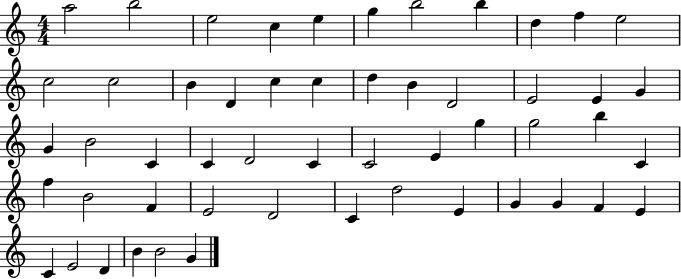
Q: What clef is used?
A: treble